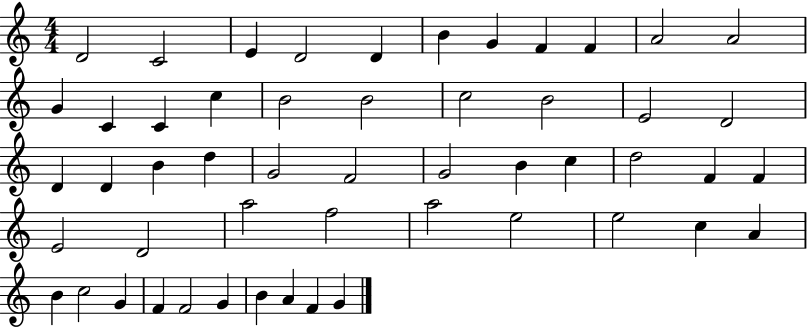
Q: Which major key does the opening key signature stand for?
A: C major